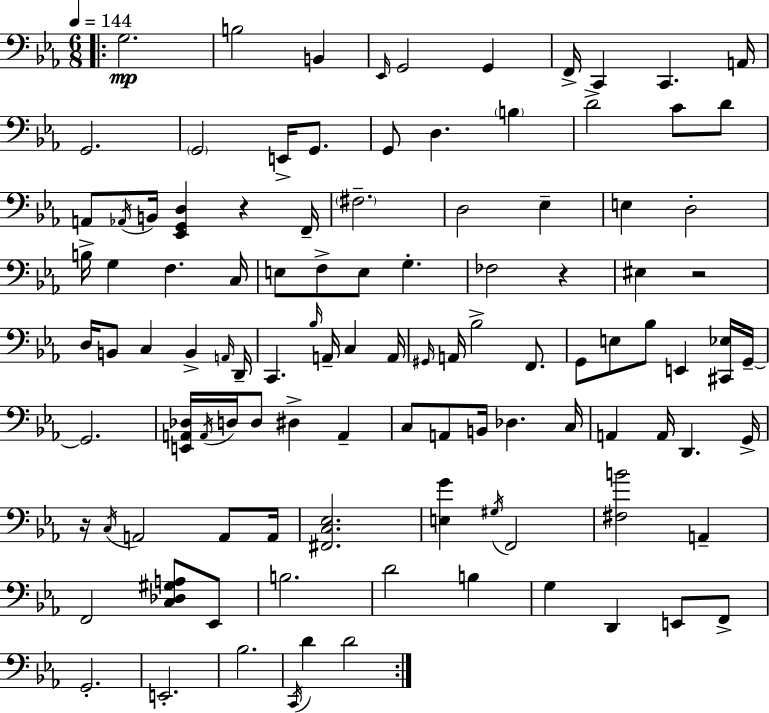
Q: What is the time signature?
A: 6/8